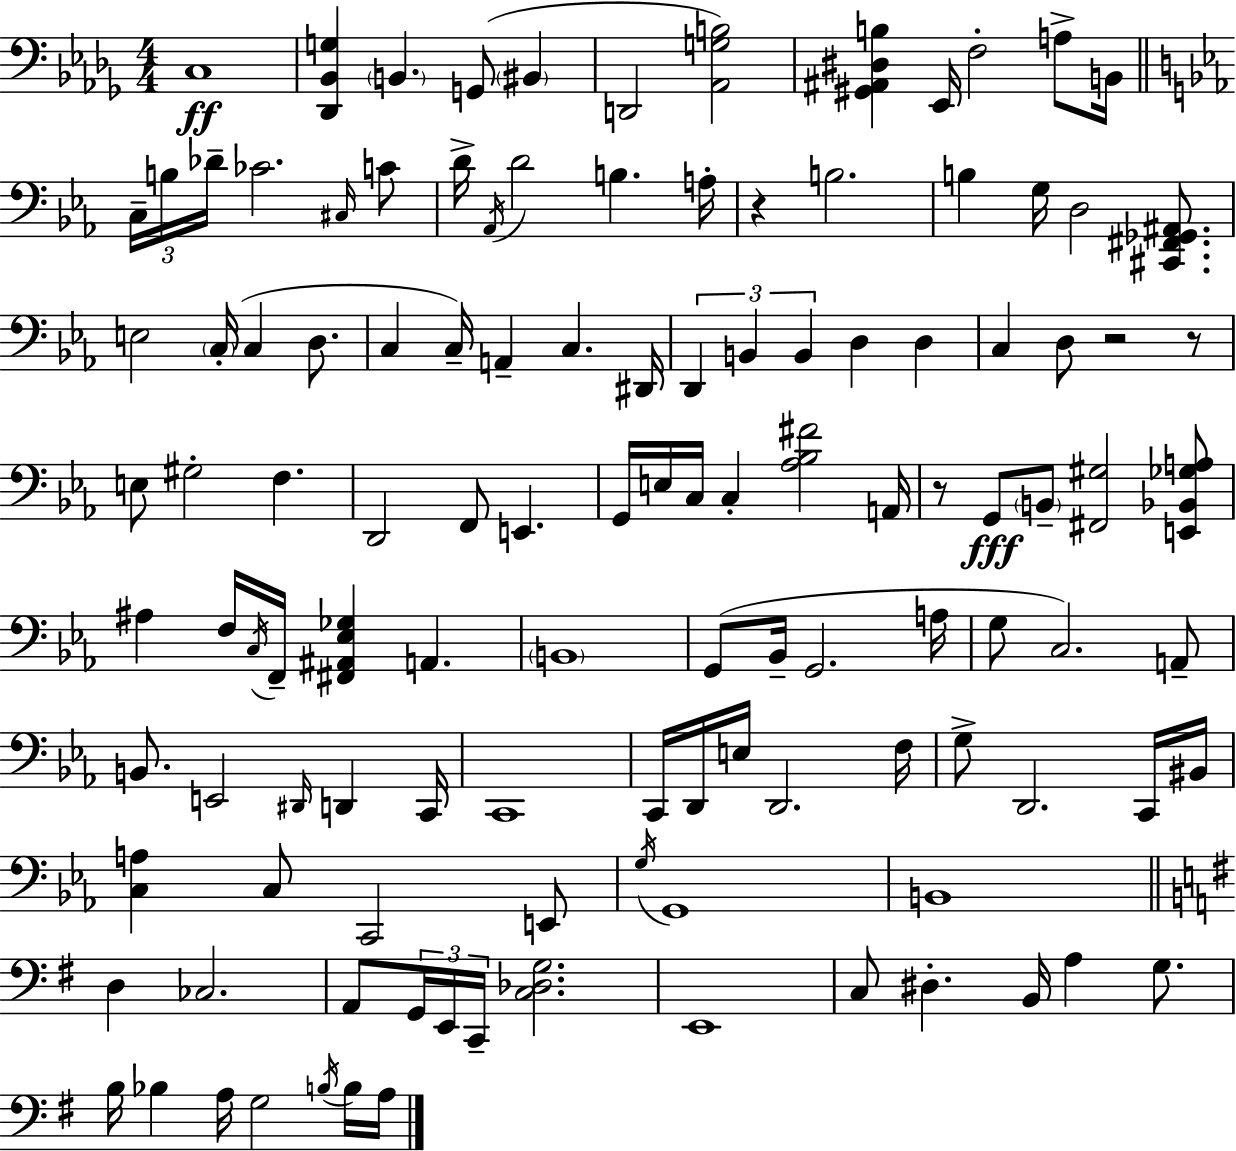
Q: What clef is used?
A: bass